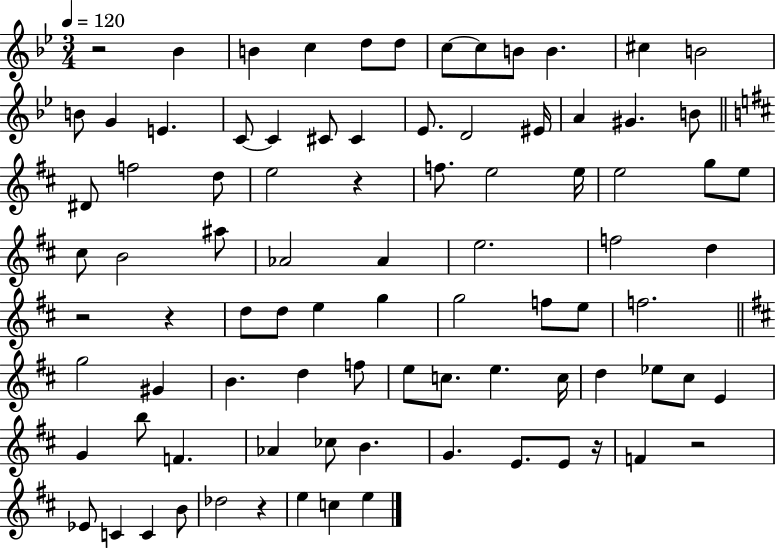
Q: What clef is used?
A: treble